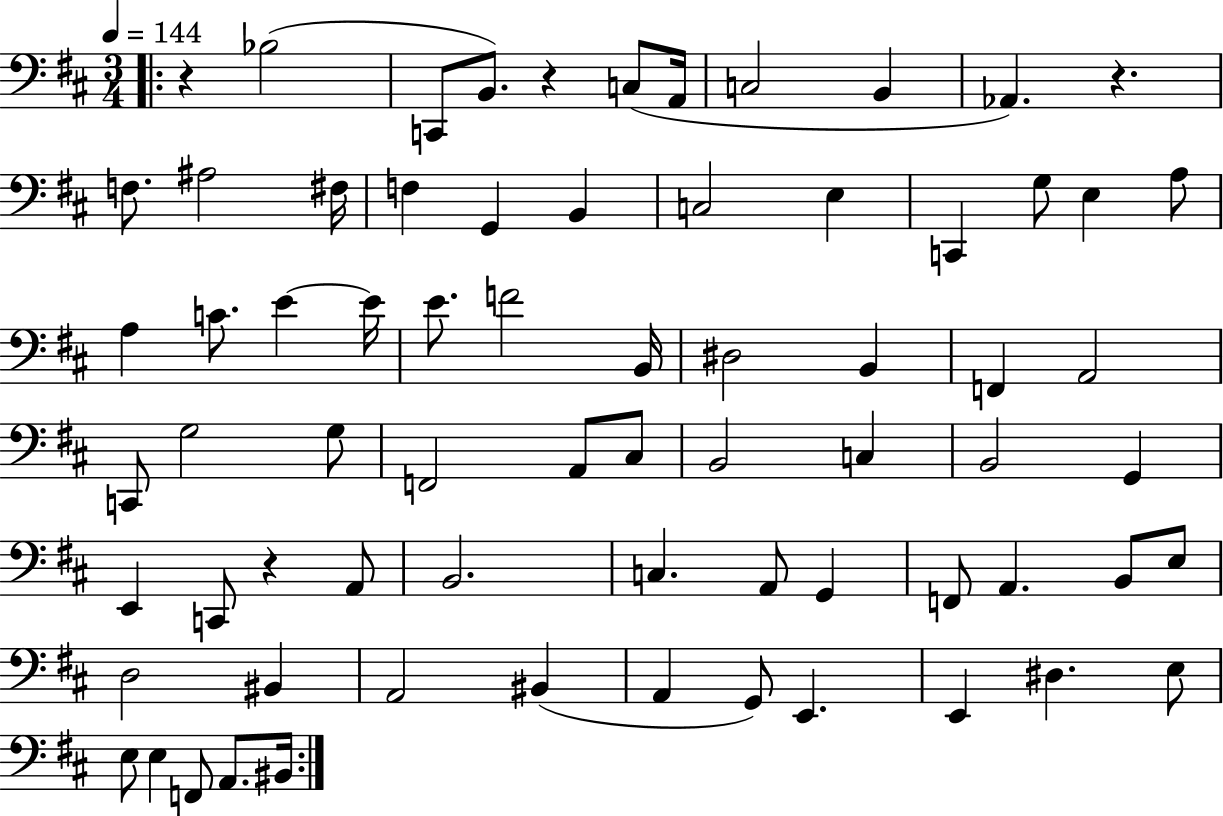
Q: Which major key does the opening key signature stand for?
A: D major